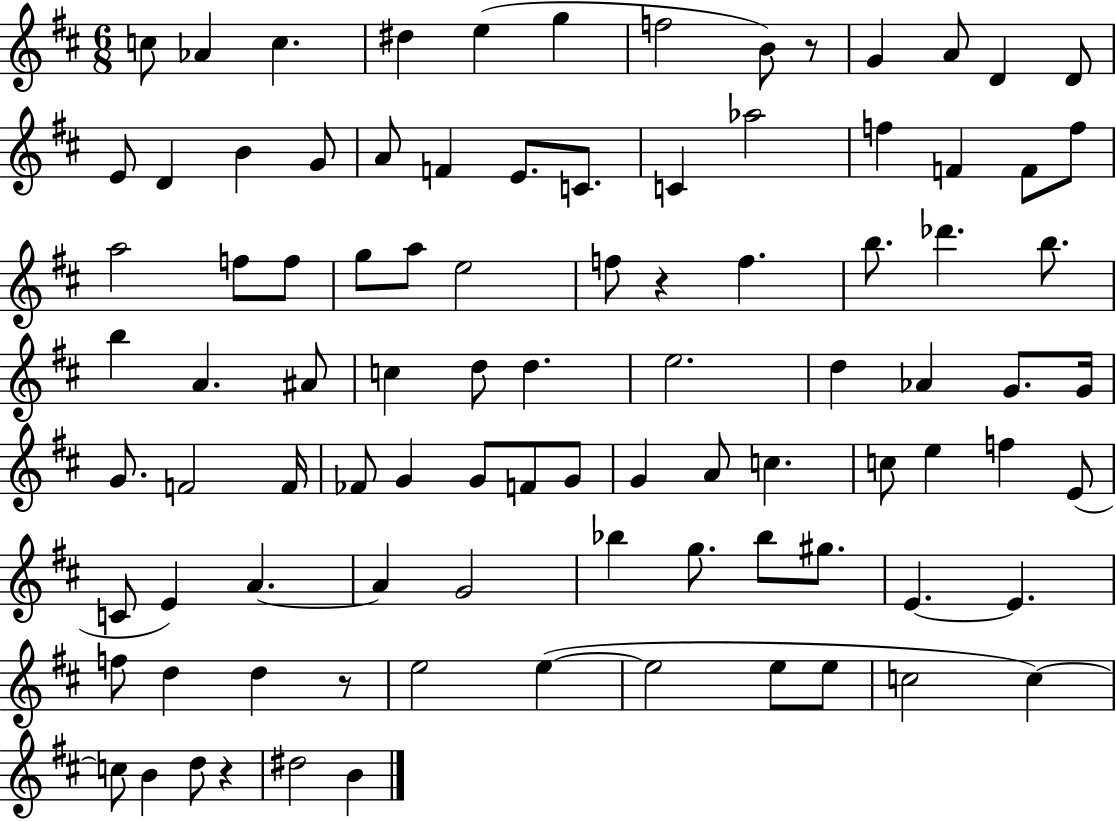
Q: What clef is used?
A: treble